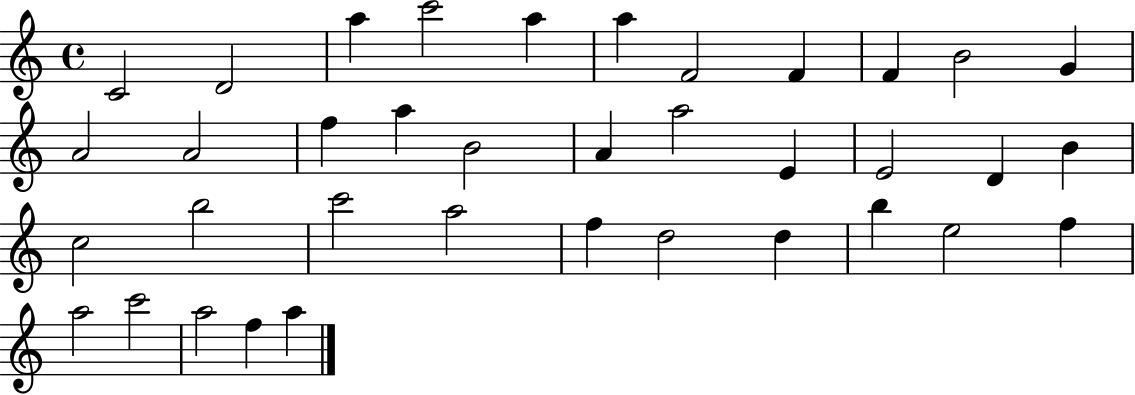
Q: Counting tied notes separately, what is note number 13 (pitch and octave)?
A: A4